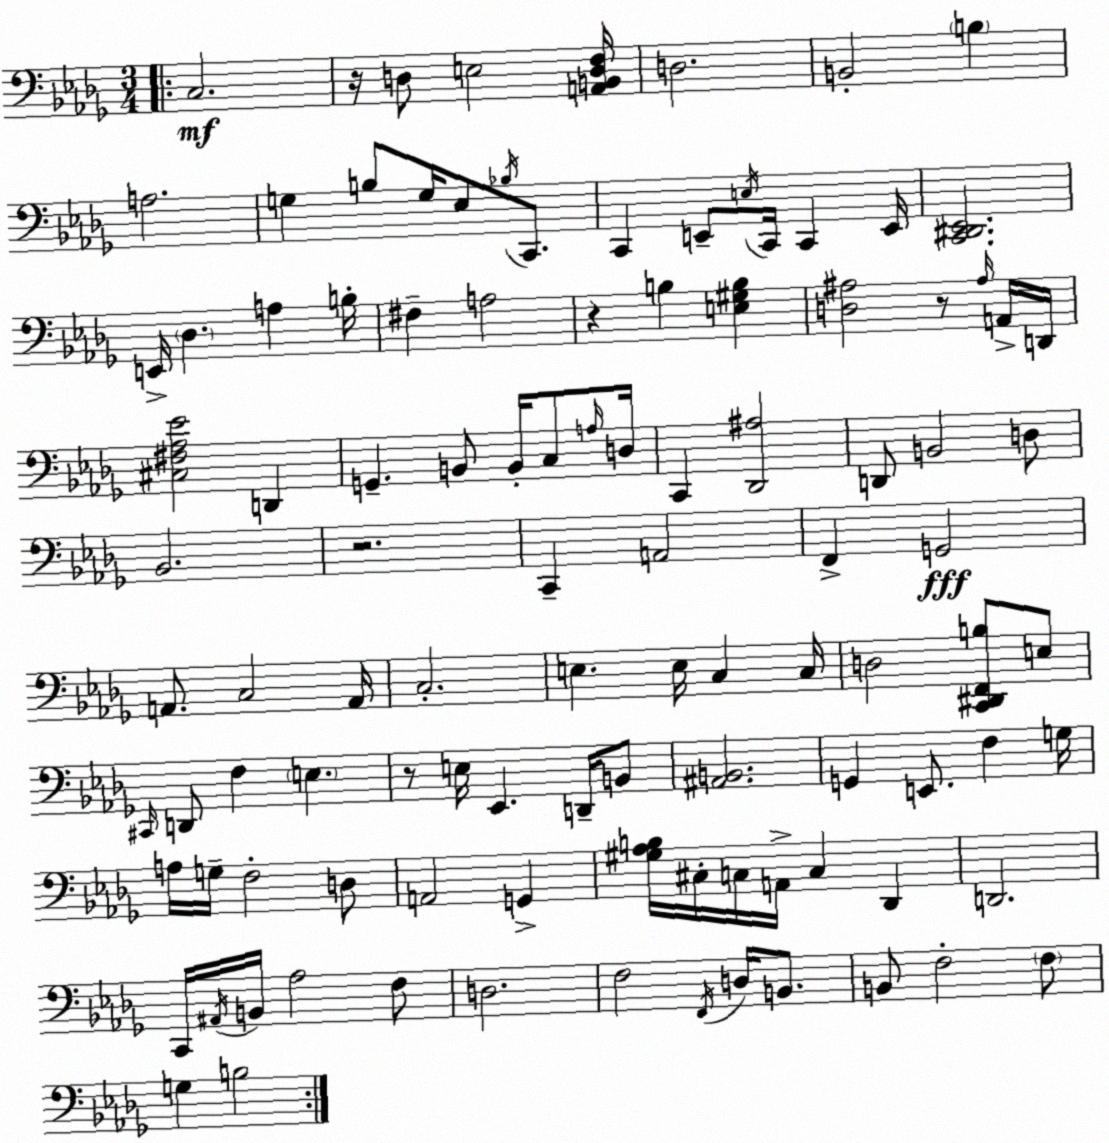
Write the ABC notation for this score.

X:1
T:
M:3/4
L:1/8
K:Bbm clef=bass
|: !mf!C,6 | z/2 =D, =E,4 [=A,,=B,,=D,F,]/2 | =D,6 | .=B,,4 =B,2 |
=A,6 | =G,2 =B, =G,/2 E, {/_B,/2} C,,3/2 | C,,2 !tenuto!=E,, {/=E,/2} C,,/2 C,,2 =E,,/2 | [C,,^D,,E,,]6 |
!accent!=E,,/2 D,3 =A,2 .=B,/2 | !tenuto!^F,2 =A,4 | z2 =B,2 [=E,^G,=B,]2 | [=D,^A,]4 z {^A,/2} !accent!=A,,/2 =D,,/2 |
[^C,^F,A,E]4 =D,,2 | !tenuto!=G,,3 =B,, .=B,,/2 C, {=A,/2} =D,/2 | C,,2 [D,,^A,]4 | =D,, =B,,4 =D, |
B,,6 | z6 | !tenuto!C,,2 =A,,4 | !accent!F,,2 !fff!=G,,4 |
=A,,3/2 C,4 =A,,/2 | .C,6 | =E,3 =E,/2 C,2 C,/2 | =D,4 [C,,^D,,F,,=B,] =E, |
{^C,,/2} =D,, F,2 =E,3 | z =E,/2 _E,,3 !tenuto!=D,,/2 =B,, | [^A,,=B,,]6 | =G,,2 =E,,3/2 F,2 =G,/2 |
=A,/2 !tenuto!=G,/2 .F,4 =D, | =A,,4 !accent!=G,,2 | [^G,A,=B,]/2 .^C,/2 =C,/2 !accent!=A,,/2 =C,2 D,,2 | =D,,6 |
C,,/2 {/^A,,/2} =B,,/2 _A,4 F, | =D,6 | F,4 {/F,,/2} =D,/2 =B,,3/2 | =B,, .F,4 F, |
=G,2 =B,4 :|